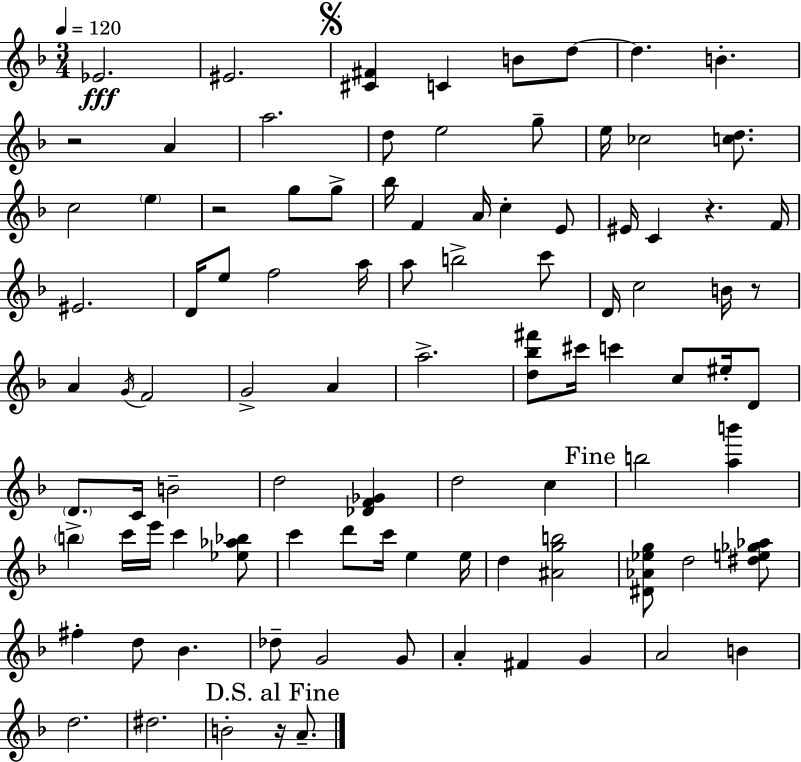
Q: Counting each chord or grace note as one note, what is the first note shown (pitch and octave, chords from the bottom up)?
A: Eb4